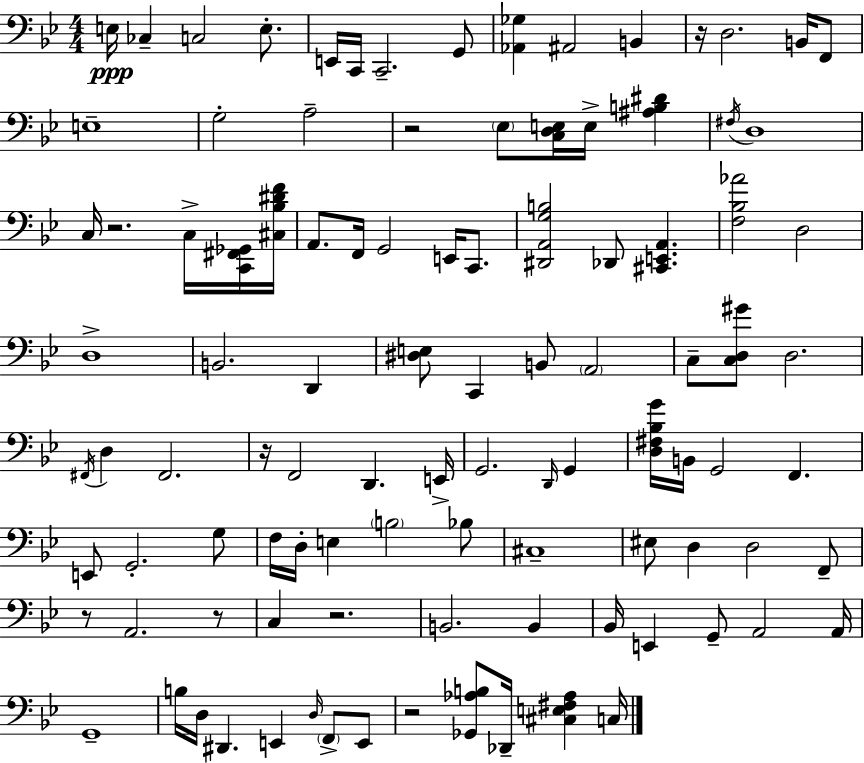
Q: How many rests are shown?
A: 8